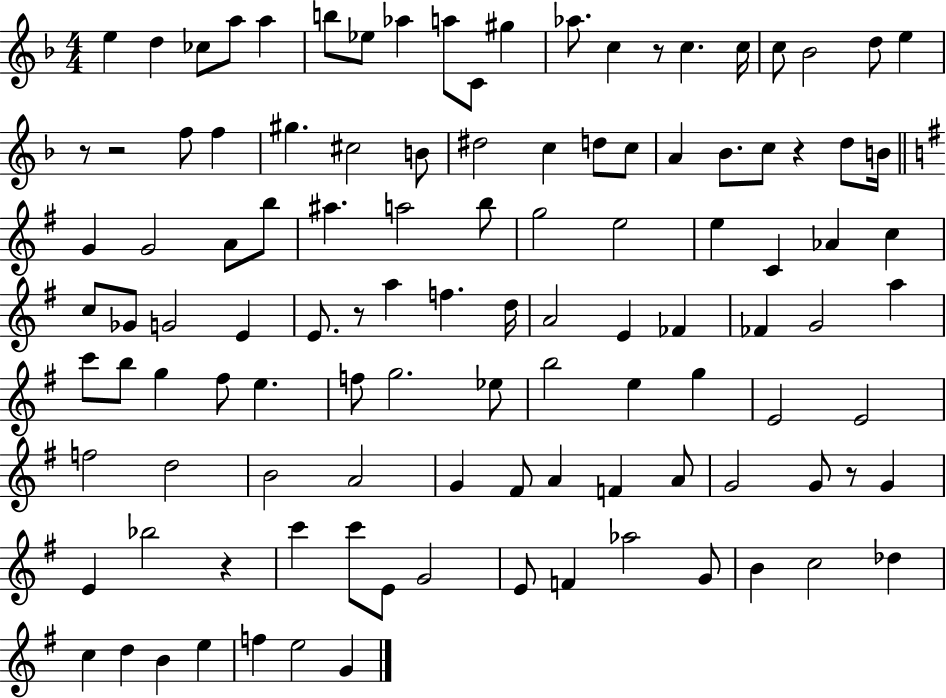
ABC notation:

X:1
T:
M:4/4
L:1/8
K:F
e2 d2 _c a a2 | =b _e _a2 =a C ^g2 | _a3/2 c2 z c3 c/2 | c B4 d e2 |
z z4 f f2 | ^g3 ^c4 =B | ^d4 c2 =d c | A2 B3/2 c z2 d =B/2 ||
K:Em
G2 G4 A b | ^a3 =a4 b | g4 e4 | e2 C2 _A2 c2 |
c _G =G4 E2 | E3/2 z a2 =f3 d/2 | A4 E2 _F2 | _F2 G4 a2 |
c' b g2 f e3 | =f g6 _e | b4 e2 g2 | E4 E4 |
=f4 d4 | B4 A4 | G2 F A2 =F2 A | G4 G z G2 |
E2 _b4 z2 | c'2 c' E G4 | E =F2 _a4 G | B2 c4 _d2 |
c2 d2 B2 e2 | =f2 e4 G2 |]